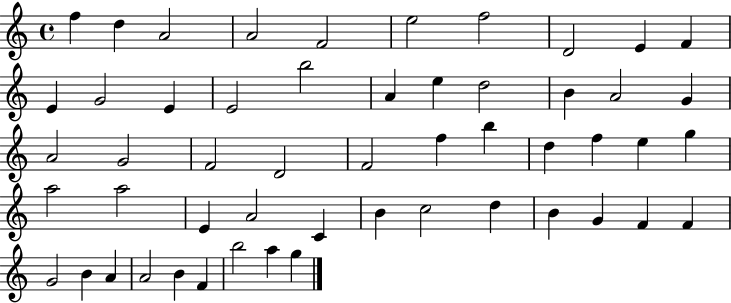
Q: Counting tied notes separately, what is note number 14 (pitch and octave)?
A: E4